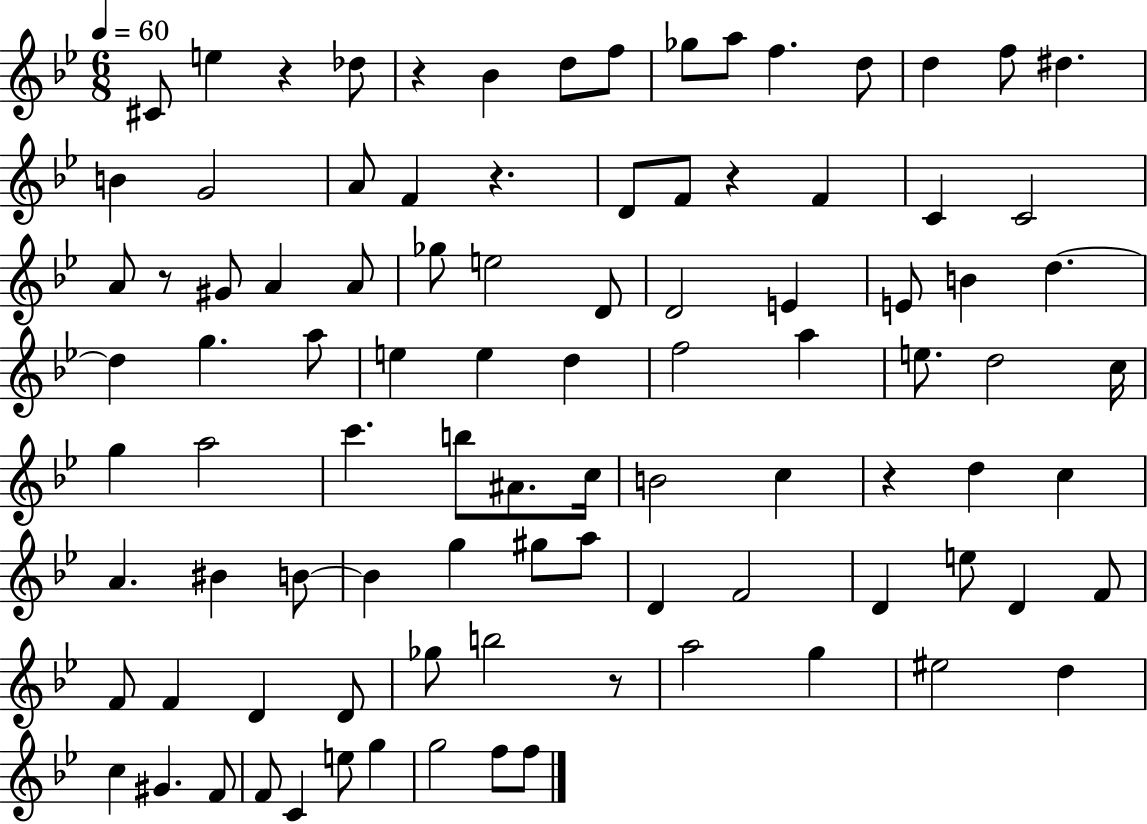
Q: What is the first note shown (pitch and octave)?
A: C#4